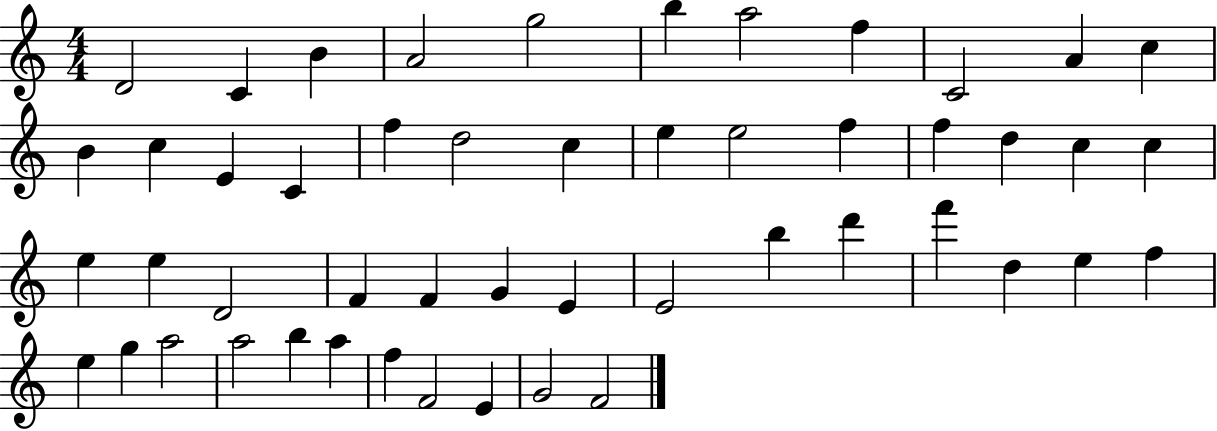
{
  \clef treble
  \numericTimeSignature
  \time 4/4
  \key c \major
  d'2 c'4 b'4 | a'2 g''2 | b''4 a''2 f''4 | c'2 a'4 c''4 | \break b'4 c''4 e'4 c'4 | f''4 d''2 c''4 | e''4 e''2 f''4 | f''4 d''4 c''4 c''4 | \break e''4 e''4 d'2 | f'4 f'4 g'4 e'4 | e'2 b''4 d'''4 | f'''4 d''4 e''4 f''4 | \break e''4 g''4 a''2 | a''2 b''4 a''4 | f''4 f'2 e'4 | g'2 f'2 | \break \bar "|."
}